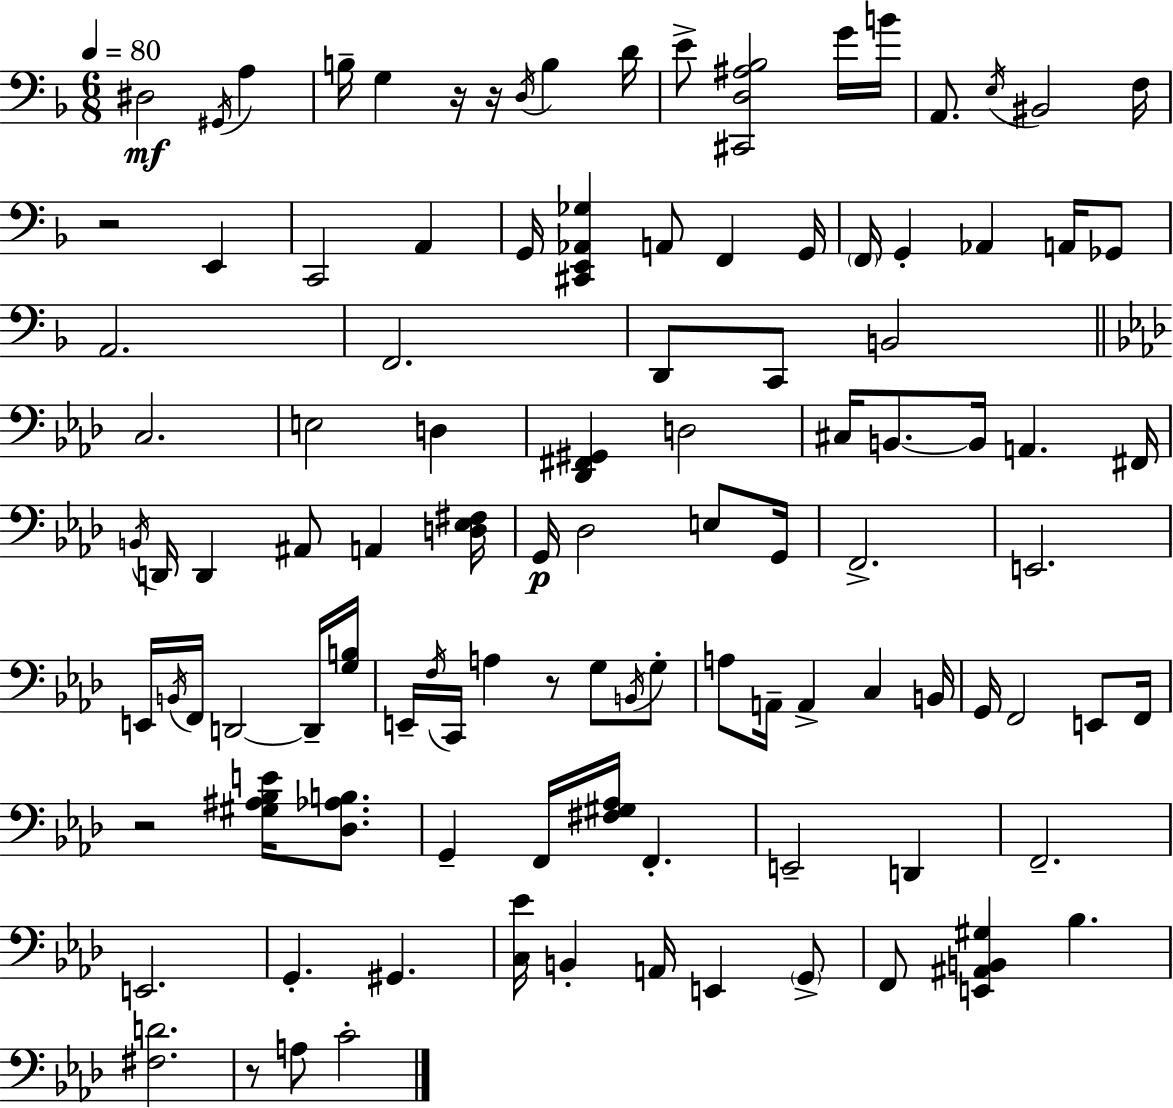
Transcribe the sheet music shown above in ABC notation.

X:1
T:
M:6/8
L:1/8
Q:1/4=80
K:F clef=bass
!mf!^D,4 {/^G,,/2} A,2 | !tenuto!=B,/2 G,2 z/2 z/2 {/D,/2} =B,2 D/2 | !accent!E [^C,,D,^A,B,]4 G/2 =B/2 | A,,3/2 {/E,/2} ^B,,4 F,/2 |
z4 E,,2 | C,,4 A,,2 | G,,/2 [^C,,E,,_A,,_G,]2 =A,, F,,2 =G,,/2 | F,,/2 .G,,2 _A,,2 =A,,/2 _G,, |
A,,6 | F,,6 | D,, C,, =B,,4 ||
K:Ab clef=bass
C,6 | =E,4 =D,2 | [D,,^F,,^G,,]2 =D,4 | ^C,/2 =B,,3/2- =B,,/2 =A,,3 ^F,,/2 |
{/=B,,/2} =D,,/2 =D,,2 ^A,, =A,,2 [=D,E,^F,]/2 | !p!G,,/2 D,4 =E, G,,/2 | !accent!F,,6 | =E,,6 |
=E,,/2 {/=B,,/2} F,,/2 =D,,4- !tenuto!=D,,/2 [G,=B,]/2 | !tenuto!=E,,/2 {/F,/2} C,,/2 =A,2 z G, {/=B,,/2} .G, | =A, !tenuto!=A,,/2 !accent!=A,,2 C,2 =B,,/2 | G,,/2 F,,4 =E,, F,,/2 |
z4 [^G,^A,B,=E]/2 [D,_A,=B,]3/2 | !tenuto!G,,2 F,,/2 [^F,^G,A,]/2 .=F,,3 | !tenuto!=E,,4 =D,,2 | !tenuto!F,,6 |
=E,,6 | .G,,3 ^G,,3 | [C,E]/2 .=B,,2 =A,,/2 =E,,2 !accent!G,, | F,, [=E,,^A,,=B,,^G,]2 _B,3 |
[^F,=D]6 | z =A, .C4 |]